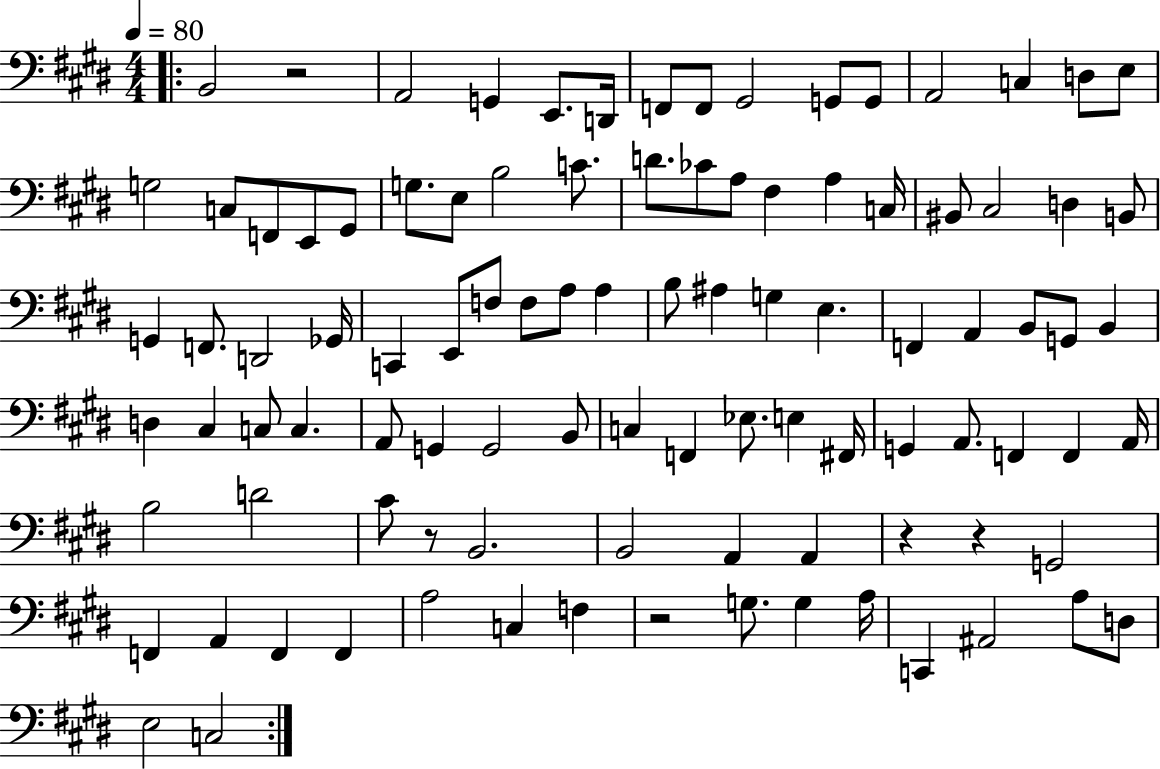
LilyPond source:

{
  \clef bass
  \numericTimeSignature
  \time 4/4
  \key e \major
  \tempo 4 = 80
  \repeat volta 2 { \bar ".|:" b,2 r2 | a,2 g,4 e,8. d,16 | f,8 f,8 gis,2 g,8 g,8 | a,2 c4 d8 e8 | \break g2 c8 f,8 e,8 gis,8 | g8. e8 b2 c'8. | d'8. ces'8 a8 fis4 a4 c16 | bis,8 cis2 d4 b,8 | \break g,4 f,8. d,2 ges,16 | c,4 e,8 f8 f8 a8 a4 | b8 ais4 g4 e4. | f,4 a,4 b,8 g,8 b,4 | \break d4 cis4 c8 c4. | a,8 g,4 g,2 b,8 | c4 f,4 ees8. e4 fis,16 | g,4 a,8. f,4 f,4 a,16 | \break b2 d'2 | cis'8 r8 b,2. | b,2 a,4 a,4 | r4 r4 g,2 | \break f,4 a,4 f,4 f,4 | a2 c4 f4 | r2 g8. g4 a16 | c,4 ais,2 a8 d8 | \break e2 c2 | }
}